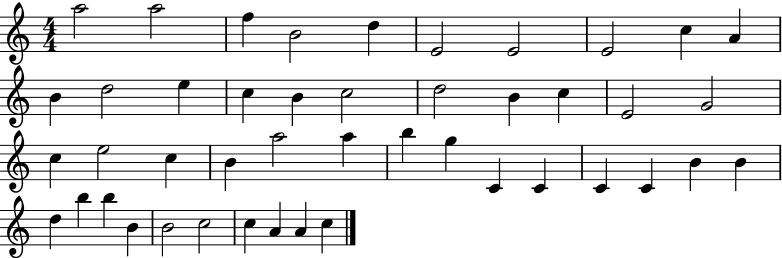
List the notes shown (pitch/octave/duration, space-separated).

A5/h A5/h F5/q B4/h D5/q E4/h E4/h E4/h C5/q A4/q B4/q D5/h E5/q C5/q B4/q C5/h D5/h B4/q C5/q E4/h G4/h C5/q E5/h C5/q B4/q A5/h A5/q B5/q G5/q C4/q C4/q C4/q C4/q B4/q B4/q D5/q B5/q B5/q B4/q B4/h C5/h C5/q A4/q A4/q C5/q